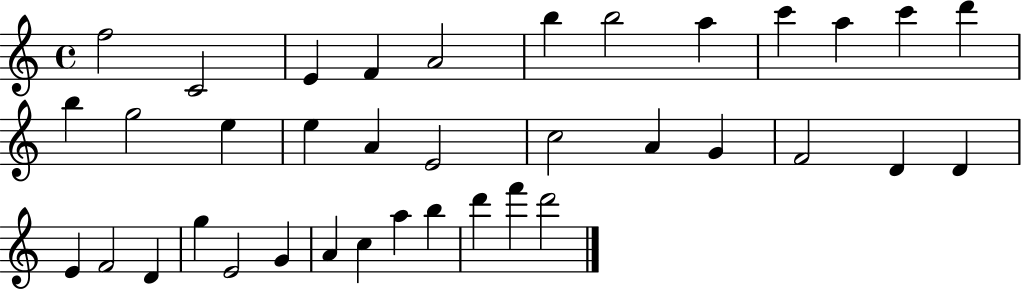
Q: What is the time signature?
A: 4/4